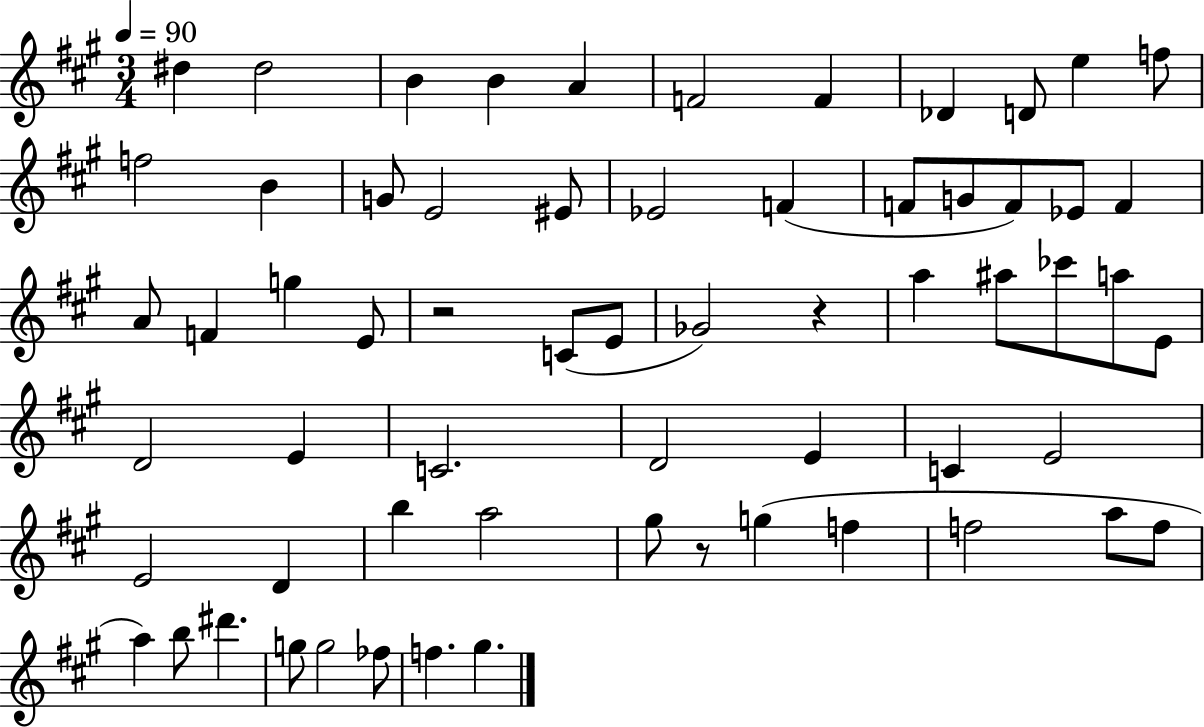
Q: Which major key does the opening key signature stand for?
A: A major